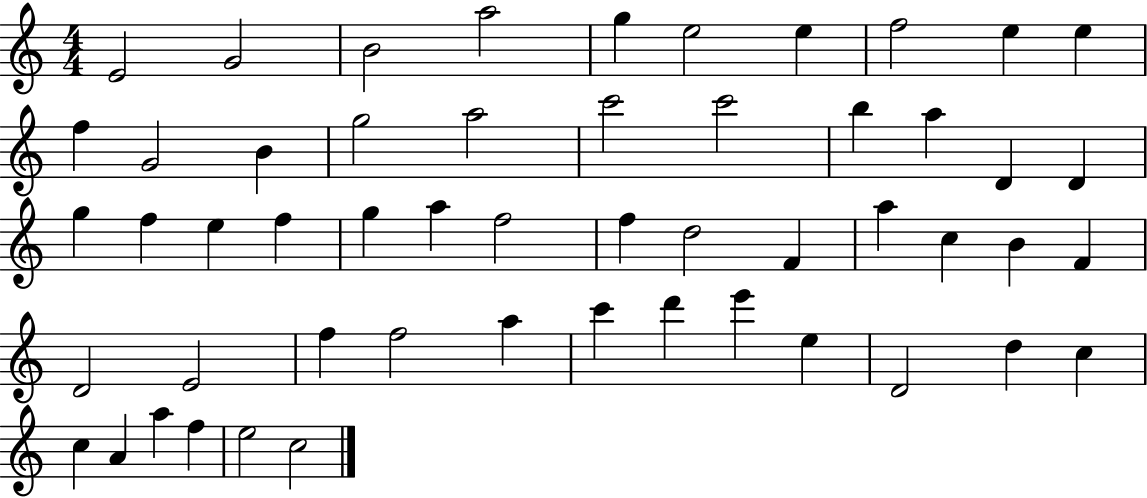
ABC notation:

X:1
T:
M:4/4
L:1/8
K:C
E4 G4 | B4 a4 | g2 e4 e2 | f4 e2 e2 |
f2 G4 B2 | g4 a4 | c'4 c'4 | b2 a2 D2 D2 |
g2 f2 e2 f2 | g2 a2 f4 | f2 d4 F2 | a2 c2 B2 F2 |
D4 E4 | f2 f4 a2 | c'2 d'2 e'2 e2 | D4 d2 c2 |
c2 A2 a2 f2 | e4 c4 |]